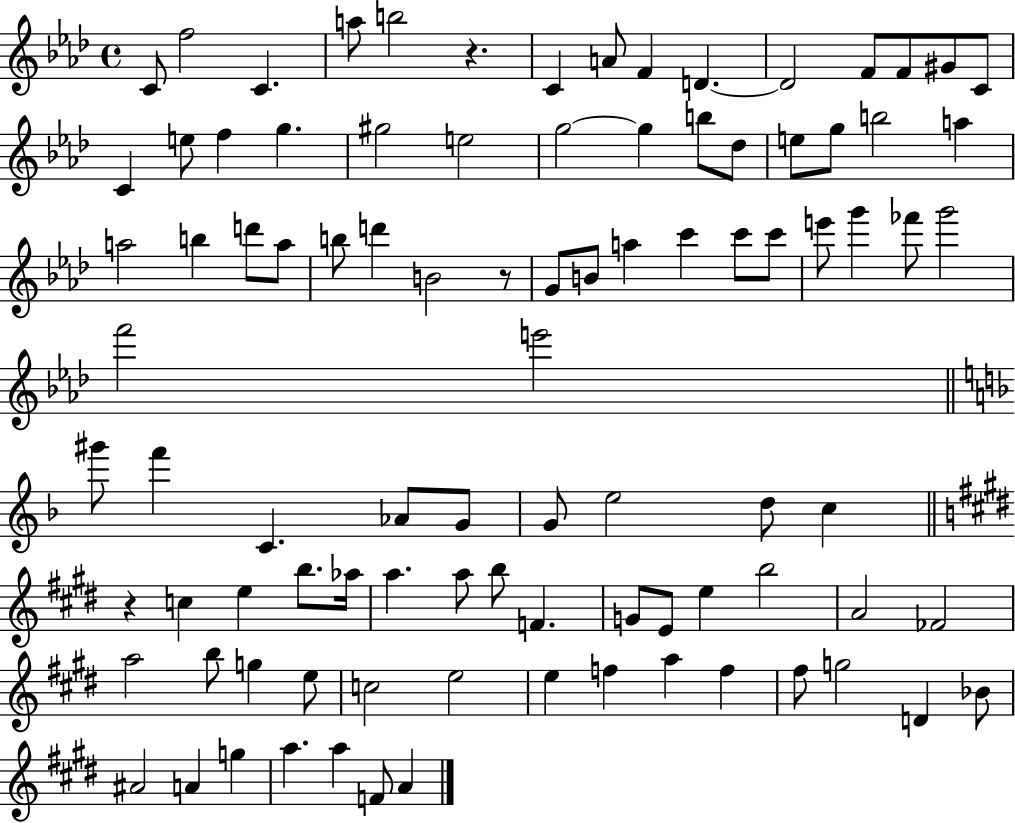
X:1
T:
M:C
L:1/8
K:Ab
C f4 C3 | =a =b4 z3 | C2 =A F2 =D3- | =D4 F F ^G C |
C2 =e f2 g3 | ^g4 =e4 | g4- g2 =b d | =e g =b4 =a2 |
=a4 =b2 =d' =a | =b =d'2 =B4 z | G =B =a2 c'2 c' c' | =e' g'2 _f' g'4 |
f'4 =e'4 ||
K:F
^g' f'2 C3 _A =G | G e4 d c2 ||
K:E
z2 =c2 e2 b3/2 _a/2 | a3 a b =F3 | =G E e2 b4 | A4 _F4 |
a4 b =g2 e | =c4 e4 | e2 =f2 a2 =f2 | f =g4 =D2 _B |
^A4 =A2 =g2 | a3 a2 =F A2 |]